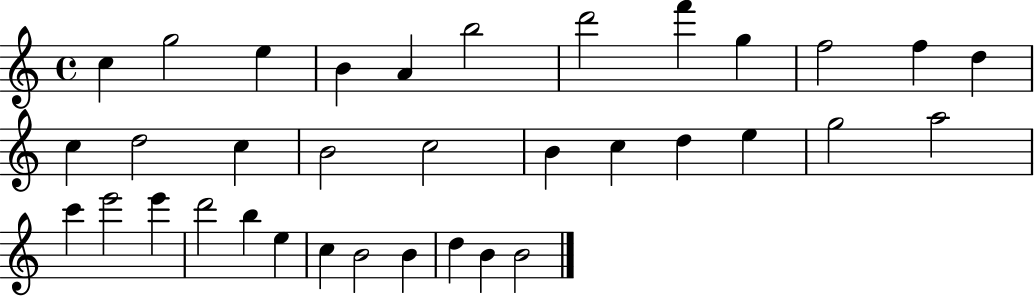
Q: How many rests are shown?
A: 0